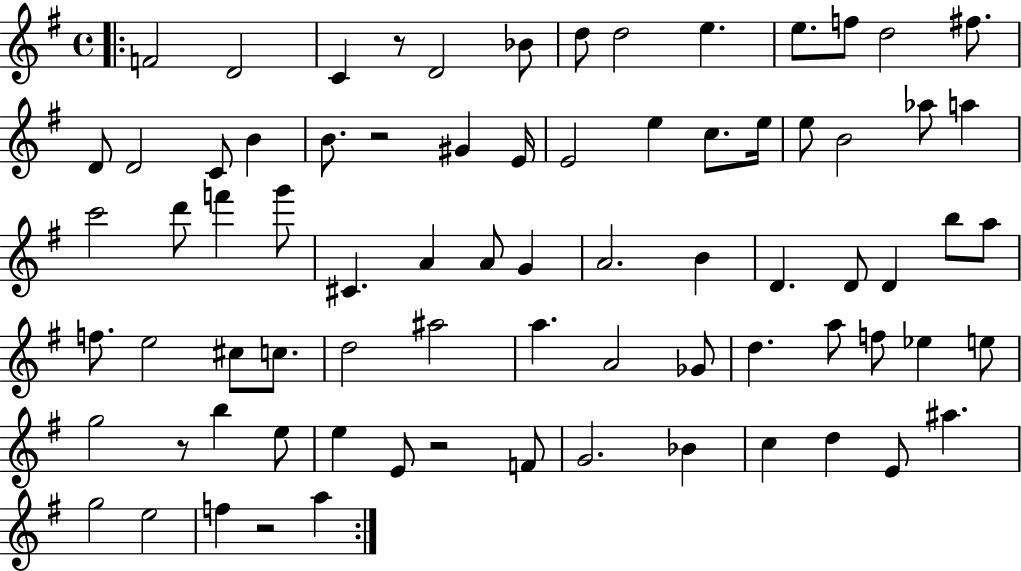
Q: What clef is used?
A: treble